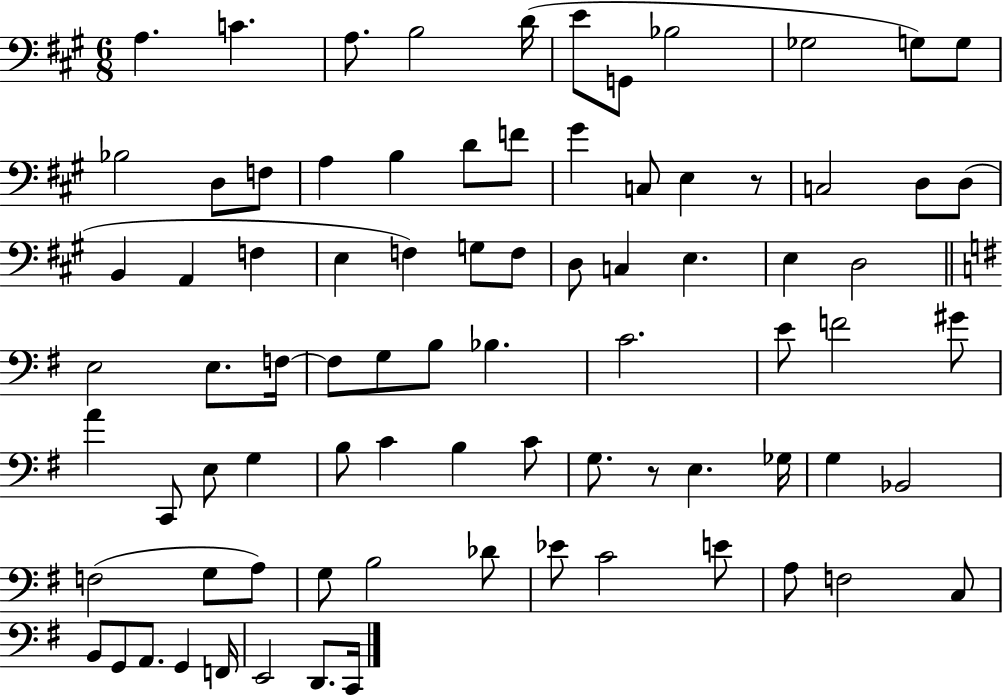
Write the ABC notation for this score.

X:1
T:
M:6/8
L:1/8
K:A clef=bass
A,3 =C3 | A,3/2 B,4 (D/2 | E =G,, _B,4 | _G,4 =G,) =G, |
_B,4 D, =F, | A,2 B,2 D =F | G2 =C, E,2 z | =C,4 D, (D, |
B,,2 A,,2 =F,2 | E,2 =F,2) =G, =F, | D, =C,2 E,3 | E,2 D,4 ||
K:G clef=bass
E,4 E,3/2 =F,/2- | =F, G, B, _B,3 | C6 | E =F4 ^G |
A2 C,, E, G,2 | B, C2 B,2 C | G,3/2 z E,3 _G,/2 | G,2 _B,,4 |
(=F,4 G, A,) | G, B,4 _D | _E C4 =E | A, =F,4 C, |
B,, G,, A,,3/2 G,,2 =F,,/2 | E,,4 D,,3/2 C,,/2 |]